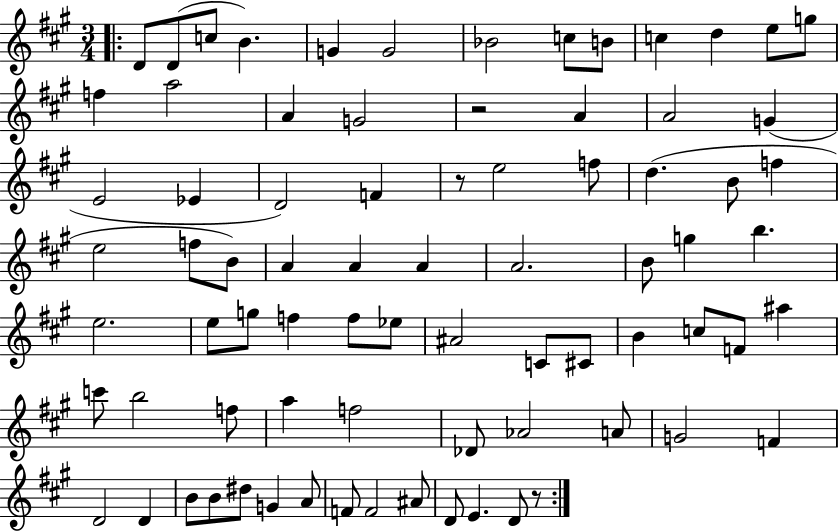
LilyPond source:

{
  \clef treble
  \numericTimeSignature
  \time 3/4
  \key a \major
  \repeat volta 2 { \bar ".|:" d'8 d'8( c''8 b'4.) | g'4 g'2 | bes'2 c''8 b'8 | c''4 d''4 e''8 g''8 | \break f''4 a''2 | a'4 g'2 | r2 a'4 | a'2 g'4( | \break e'2 ees'4 | d'2) f'4 | r8 e''2 f''8 | d''4.( b'8 f''4 | \break e''2 f''8 b'8) | a'4 a'4 a'4 | a'2. | b'8 g''4 b''4. | \break e''2. | e''8 g''8 f''4 f''8 ees''8 | ais'2 c'8 cis'8 | b'4 c''8 f'8 ais''4 | \break c'''8 b''2 f''8 | a''4 f''2 | des'8 aes'2 a'8 | g'2 f'4 | \break d'2 d'4 | b'8 b'8 dis''8 g'4 a'8 | f'8 f'2 ais'8 | d'8 e'4. d'8 r8 | \break }
}